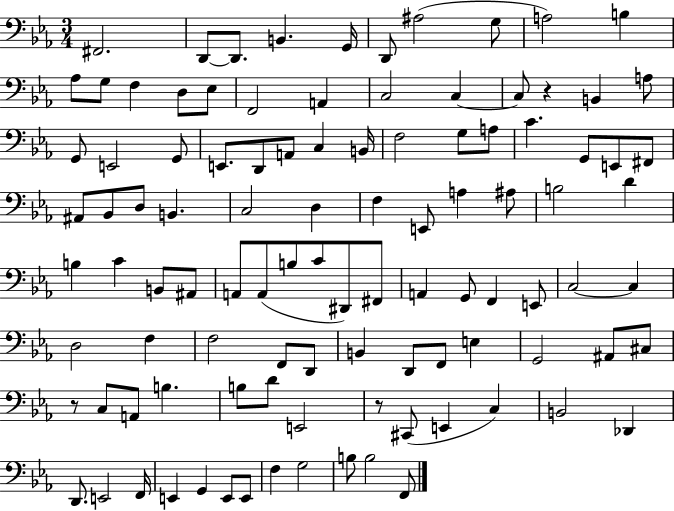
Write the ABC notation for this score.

X:1
T:
M:3/4
L:1/8
K:Eb clef=bass
^F,,6 | D,,- D,,3/2 =B,,3 G,,/2 | D,, (^A,4 G, | =A,4) =B,2 |
A, G, F,2 D, E, | F,,4 =A,,2 | C,4 C,2- | C, z2 =B,,2 =A, |
G,, =E,,4 G,, | =E,,3/2 D,, =A,, C,2 =B,,/2 | F,4 G, =A, | C3 G,, =E,, ^F,, |
^A,, B,, D, =B,,3 | C,4 D,2 | F,2 =E,, =A,2 ^A, | =B,4 D2 |
=B,2 C2 =B,, ^A,, | =A,, (=A,, =B, C ^D,,) ^F,, | =A,,2 G,, F,,2 =E,, | C,4- C,2 |
D,4 F,2 | F,4 F,, D,, | =B,,2 D,, F,, =E,2 | G,,4 ^A,, ^C, |
z C, =A,, =B,3 | =B, D =E,,4 | z (^C,, =E,,2 =C,2) | =B,,4 _D,,2 |
D,,3/2 =E,,4 F,,/2 | =E,,2 G,,2 =E,, =E,, | F,2 G,4 | =B, =B,4 F,, |]